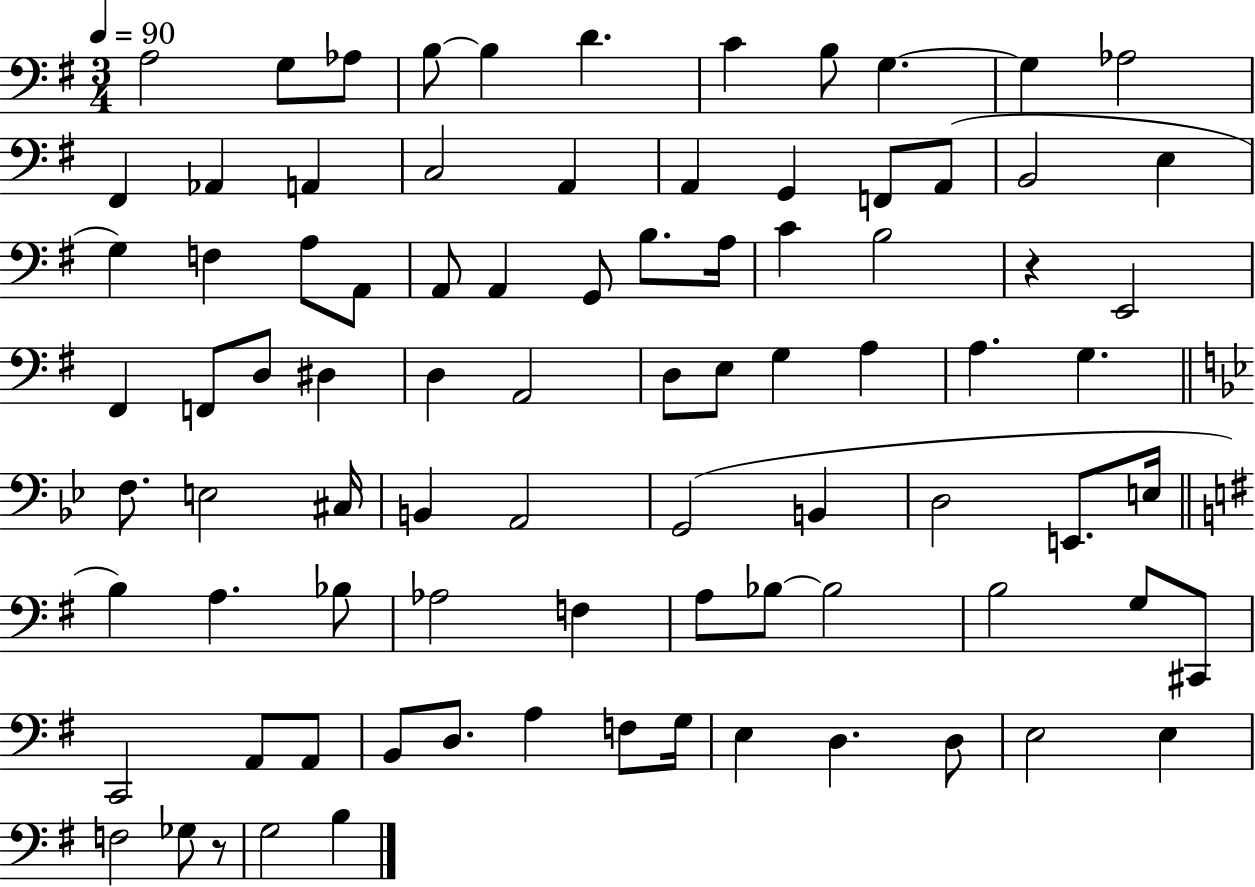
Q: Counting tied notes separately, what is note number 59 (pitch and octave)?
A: Bb3